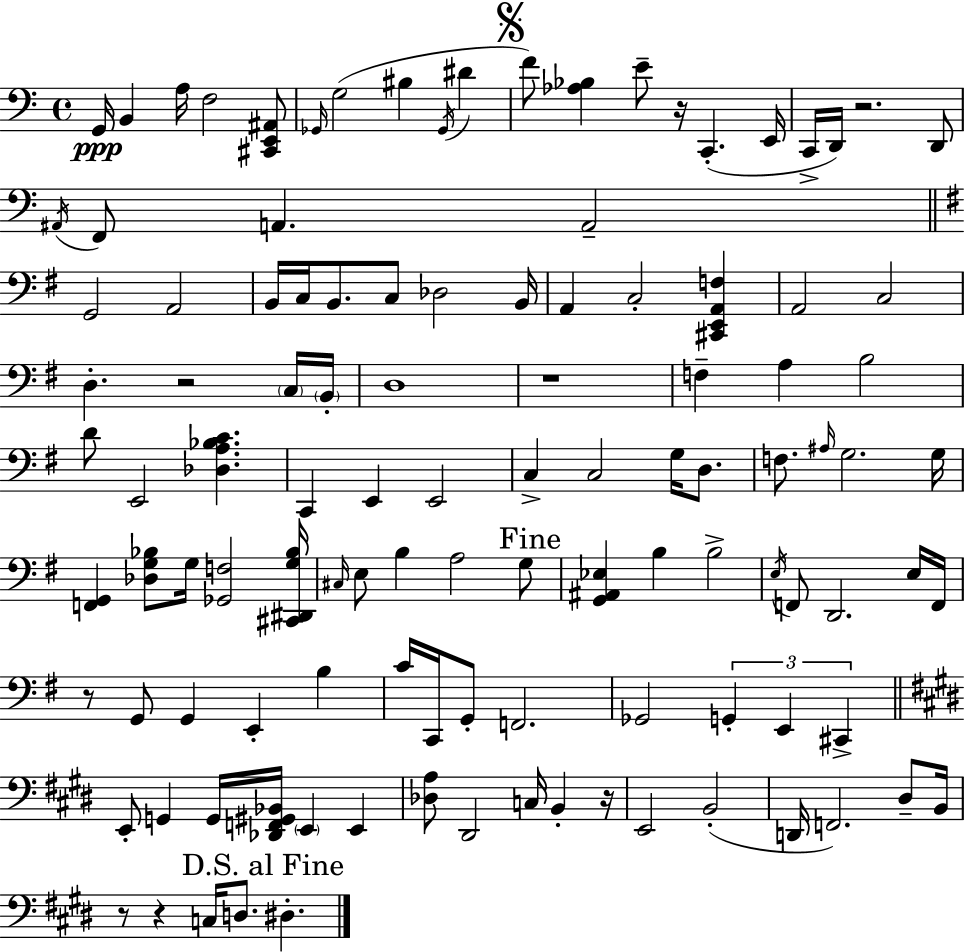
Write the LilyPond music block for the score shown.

{
  \clef bass
  \time 4/4
  \defaultTimeSignature
  \key a \minor
  g,16\ppp b,4 a16 f2 <cis, e, ais,>8 | \grace { ges,16 } g2( bis4 \acciaccatura { ges,16 } dis'4 | \mark \markup { \musicglyph "scripts.segno" } f'8) <aes bes>4 e'8-- r16 c,4.-.( e,16 | c,16-> d,16) r2. d,8 | \break \acciaccatura { ais,16 } f,8 a,4. a,2-- | \bar "||" \break \key g \major g,2 a,2 | b,16 c16 b,8. c8 des2 b,16 | a,4 c2-. <cis, e, a, f>4 | a,2 c2 | \break d4.-. r2 \parenthesize c16 \parenthesize b,16-. | d1 | r1 | f4-- a4 b2 | \break d'8 e,2 <des a bes c'>4. | c,4 e,4 e,2 | c4-> c2 g16 d8. | f8. \grace { ais16 } g2. g16 | \break <f, g,>4 <des g bes>8 g16 <ges, f>2 <cis, dis, g bes>16 | \grace { cis16 } e8 b4 a2 g8 | \once \override Score.RehearsalMark.break-visibility = #begin-of-line-invisible \once \override Score.RehearsalMark.self-alignment-X = #RIGHT \mark "Fine" <g, ais, ees>4 b4 b2-> | \acciaccatura { e16 } f,8 d,2. e16 f,16 | \break r8 g,8 g,4 e,4-. b4 | c'16 c,16 g,8-. f,2. | ges,2 \tuplet 3/2 { g,4-. e,4 cis,4-> } | \bar "||" \break \key e \major e,8-. g,4 g,16 <des, f, gis, bes,>16 \parenthesize e,4 e,4 | <des a>8 dis,2 c16 b,4-. r16 | e,2 b,2-.( | d,16 f,2.) dis8-- b,16 | \break r8 r4 c16 d8. dis4.-. | \once \override Score.RehearsalMark.break-visibility = #begin-of-line-invisible \once \override Score.RehearsalMark.self-alignment-X = #RIGHT \mark "D.S. al Fine" \bar "|."
}